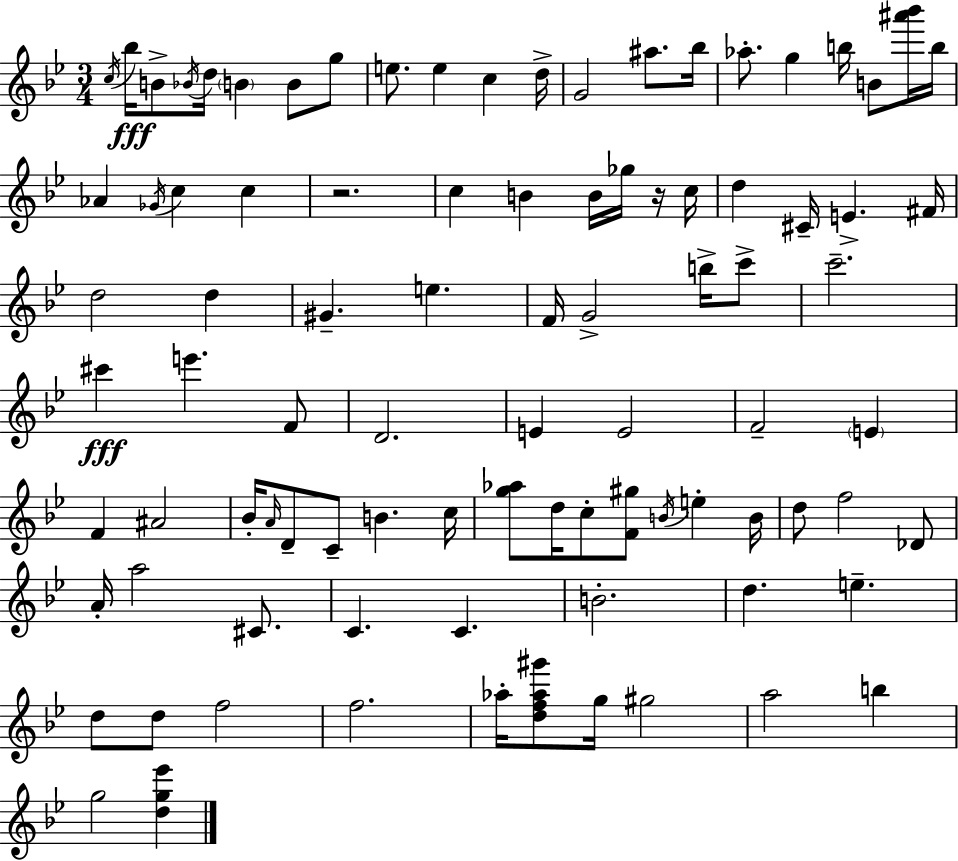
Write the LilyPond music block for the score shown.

{
  \clef treble
  \numericTimeSignature
  \time 3/4
  \key bes \major
  \acciaccatura { c''16 }\fff bes''16 b'8-> \acciaccatura { bes'16 } d''16 \parenthesize b'4 b'8 g''8 | e''8. e''4 c''4 d''16-> | g'2 ais''8. bes''16 | aes''8.-. g''4 b''16 b'8 <ais''' bes'''>16 b''16 | \break aes'4 \acciaccatura { ges'16 } c''4 c''4 | r2. | c''4 b'4 b'16 ges''16 r16 c''16 | d''4 cis'16-- e'4.-> fis'16 | \break d''2 d''4 | gis'4.-- e''4. | f'16 g'2-> b''16-> c'''8-> | c'''2.-- | \break cis'''4\fff e'''4. f'8 | d'2. | e'4 e'2 | f'2-- \parenthesize e'4 | \break f'4 ais'2 | bes'16-. \grace { a'16 } d'8-- c'8-- b'4. c''16 | <g'' aes''>8 d''16 c''8-. <f' gis''>8 \acciaccatura { b'16 } e''4-. b'16 | d''8 f''2 des'8 | \break a'16-. a''2 cis'8. | c'4. c'4. | b'2.-. | d''4. e''4.-- | \break d''8 d''8 f''2 | f''2. | aes''16-. <d'' f'' aes'' gis'''>8 g''16 gis''2 | a''2 b''4 | \break g''2 <d'' g'' ees'''>4 | \bar "|."
}